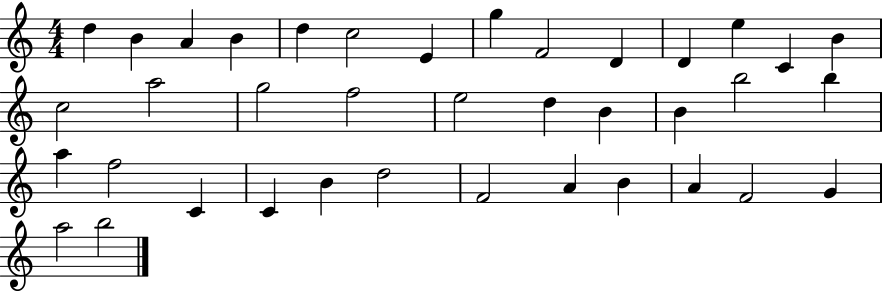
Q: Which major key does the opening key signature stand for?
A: C major